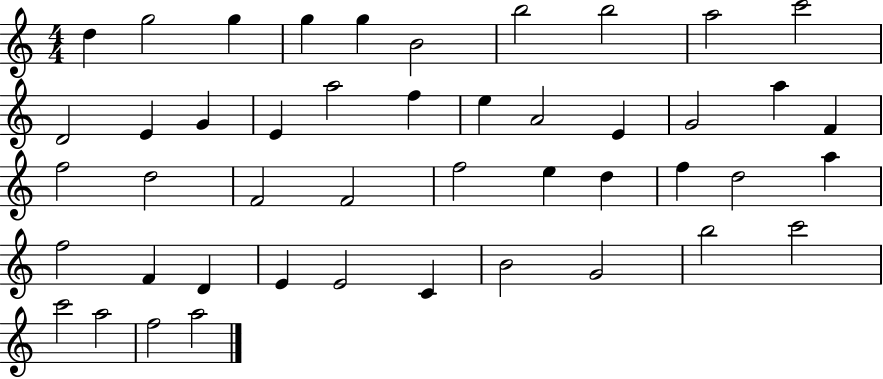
{
  \clef treble
  \numericTimeSignature
  \time 4/4
  \key c \major
  d''4 g''2 g''4 | g''4 g''4 b'2 | b''2 b''2 | a''2 c'''2 | \break d'2 e'4 g'4 | e'4 a''2 f''4 | e''4 a'2 e'4 | g'2 a''4 f'4 | \break f''2 d''2 | f'2 f'2 | f''2 e''4 d''4 | f''4 d''2 a''4 | \break f''2 f'4 d'4 | e'4 e'2 c'4 | b'2 g'2 | b''2 c'''2 | \break c'''2 a''2 | f''2 a''2 | \bar "|."
}